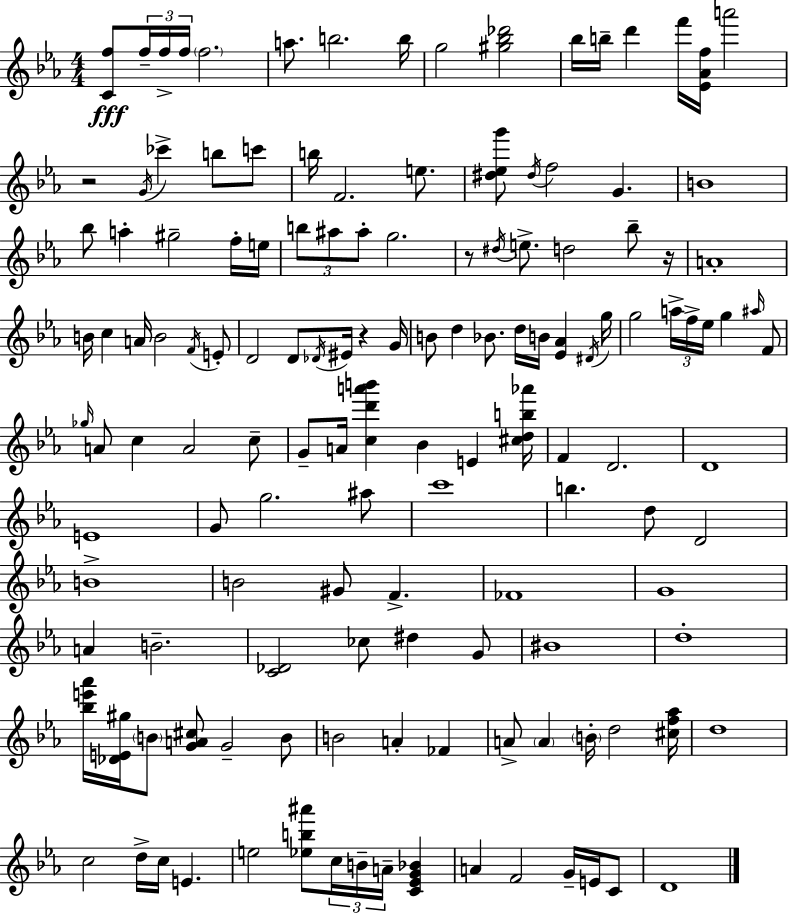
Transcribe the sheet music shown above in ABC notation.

X:1
T:
M:4/4
L:1/8
K:Cm
!fff![Cf] (3!tenuto!f/2 !accent!f/2 f/2 f6 | =a3/2 =b6 =b/2 | g4 [^gb_d']4 | b/2 !tenuto!=b/2 d'2 f'/2 [EAf]/2 =a'4 |
z4 {/G/2} !accent!_c'2 =b =c' | =b/2 F6 =e3/2 | [^deg'] {/^d/2} f4 G3 | =B8 |
b .=a2 !tenuto!^g4 .f/2 =e/2 | (3=b ^a .^a g6 | z {/^d/2} !accent!=e3/2 =d4 !tenuto!b z/2 | .=A8 |
=B/2 c2 =A/2 =B4 {/F/2} .=E | D4 D {/_D/2} ^E/2 z2 G/2 | =B d2 _B3/2 d/2 =B/2 [EA]2 {/^D/2} g/2 | g4 (3!accent!=a/2 !accent!f/2 e/2 g2 {^a/2} F |
{_g/2} =A c2 =A4 !tenuto!c | !tenuto!G =A/2 [cd'=a'=b']2 _B2 =E2 [^cd=b_a']/2 | F2 D6 | D8 |
=E8 | G g6 ^a | c'8 | =b3 d D4 |
!accent!=B8 | =B4 ^G !accent!F3 | _F8 | G8 |
=A2 !tenuto!=B6 | [C_D]4 _c ^d2 G | ^B8 | .d8 |
[b=e'a']/2 [_D=E^g]/2 =B [=G=A^c] !tenuto!=G4 =B | =B4 .=A2 _F2 | !accent!=A =A2 .=B/2 d4 [^cf_a]/2 | d8 |
c4 !accent!d/2 c/2 =E3 | =e4 [_e=b^a'] (3c/2 !tenuto!=B/2 !tenuto!=A/2 [C_EG_B]2 | =A2 F4 !tenuto!G/2 =E/2 C | D8 |]